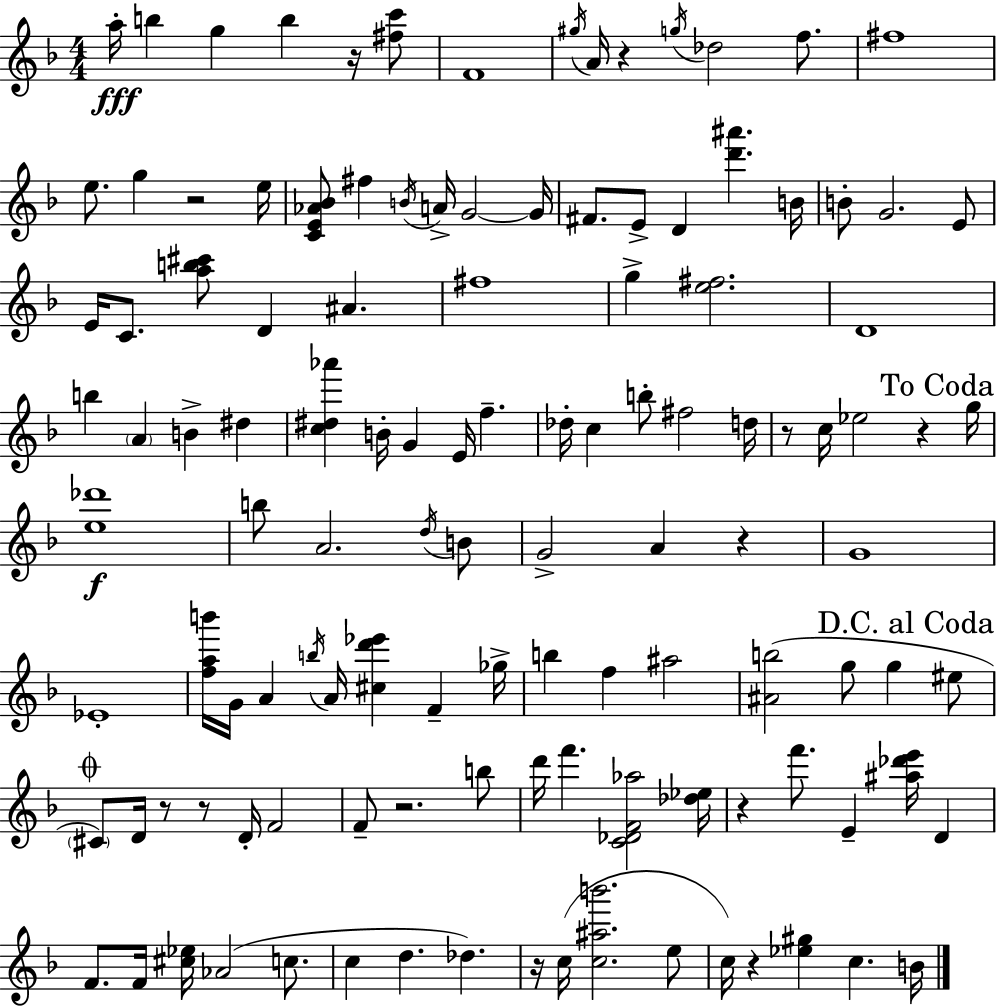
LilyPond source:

{
  \clef treble
  \numericTimeSignature
  \time 4/4
  \key d \minor
  a''16-.\fff b''4 g''4 b''4 r16 <fis'' c'''>8 | f'1 | \acciaccatura { gis''16 } a'16 r4 \acciaccatura { g''16 } des''2 f''8. | fis''1 | \break e''8. g''4 r2 e''16 | <c' e' aes' bes'>8 fis''4 \acciaccatura { b'16 } a'16-> g'2~ g'16 | fis'8. e'8-> d'4 <d''' ais'''>4. b'16 | b'8-. g'2. e'8 | \break e'16 c'8. <a'' b'' cis'''>8 d'4 ais'4. | fis''1 | g''4-> <e'' fis''>2. | d'1 | \break b''4 \parenthesize a'4 b'4-> dis''4 | <c'' dis'' aes'''>4 b'16-. g'4 e'16 f''4.-- | des''16-. c''4 b''8-. fis''2 d''16 | r8 c''16 ees''2 r4 g''16 | \break \once \override Score.RehearsalMark.break-visibility = #begin-of-line-invisible \once \override Score.RehearsalMark.self-alignment-X = #RIGHT \mark "To Coda" <e'' des'''>1\f | b''8 a'2. \acciaccatura { d''16 } b'8 | g'2-> a'4 r4 | g'1 | \break ees'1-. | <f'' a'' b'''>16 g'16 a'4 \acciaccatura { b''16 } a'16 <cis'' d''' ees'''>4 f'4-- ges''16-> | b''4 f''4 ais''2 | <ais' b''>2( g''8 g''4 eis''8 | \break \once \override Score.RehearsalMark.break-visibility = #begin-of-line-invisible \once \override Score.RehearsalMark.self-alignment-X = #RIGHT \mark "D.C. al Coda" <>^\markup { \musicglyph "scripts.coda" } \parenthesize cis'8) d'16 r8 r8 d'16-. f'2 | f'8-- r2. b''8 | d'''16 f'''4. <c' des' f' aes''>2 <des'' ees''>16 | r4 f'''8. e'4-- <ais'' des''' e'''>16 d'4 | \break f'8. f'16 <cis'' ees''>16 aes'2( c''8. | c''4 d''4. des''4.) | r16 c''16( <c'' ais'' b'''>2. e''8 | c''16) r4 <ees'' gis''>4 c''4. b'16 | \break \bar "|."
}